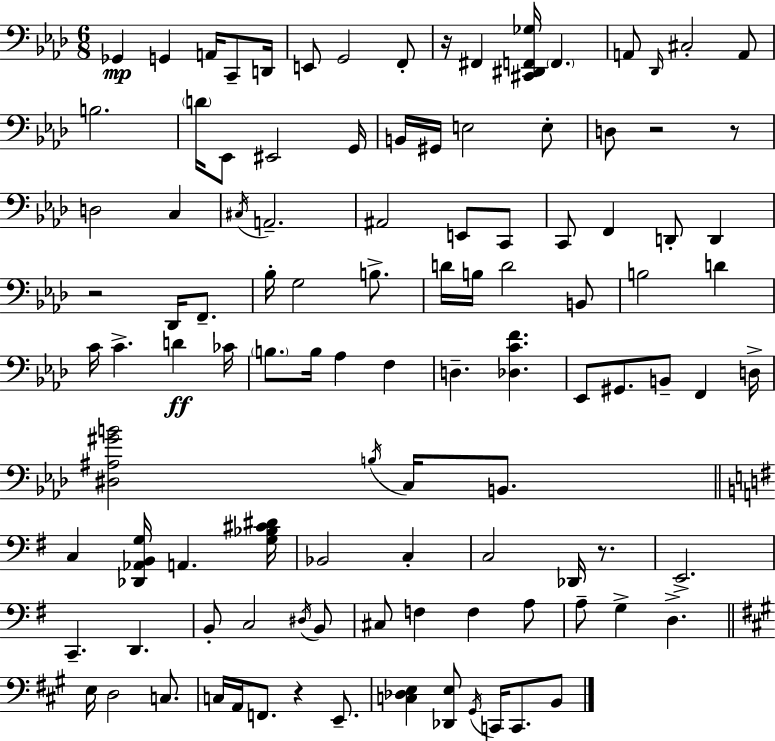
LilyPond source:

{
  \clef bass
  \numericTimeSignature
  \time 6/8
  \key aes \major
  ges,4\mp g,4 a,16 c,8-- d,16 | e,8 g,2 f,8-. | r16 fis,4 <cis, dis, f, ges>16 \parenthesize f,4. | a,8 \grace { des,16 } cis2-. a,8 | \break b2. | \parenthesize d'16 ees,8 eis,2 g,16 | b,16 gis,16 e2 e8-. | d8 r2 r8 | \break d2 c4 | \acciaccatura { cis16 } a,2.-- | ais,2 e,8 c,8 | c,8 f,4 d,8-. d,4 | \break r2 des,16 f,8.-- | bes16-. g2 b8.-> | d'16 b16 d'2 b,8 | b2 d'4 | \break c'16 c'4.-> d'4\ff ces'16 | \parenthesize b8. b16 aes4 f4 | d4.-- <des c' f'>4. | ees,8 gis,8. b,8-- f,4 d16-> | \break <dis ais gis' b'>2 \acciaccatura { b16 } c16 b,8. | \bar "||" \break \key e \minor c4 <des, aes, b, g>16 a,4. <g bes cis' dis'>16 | bes,2 c4-. | c2 des,16 r8. | e,2.-> | \break c,4.-- d,4. | b,8-. c2 \acciaccatura { dis16 } b,8 | cis8 f4 f4 a8 | a8-- g4-> d4.-> | \break \bar "||" \break \key a \major e16 d2 c8. | c16 a,16 f,8. r4 e,8.-- | <c des e>4 <des, e>8 \acciaccatura { gis,16 } c,16 c,8. b,8 | \bar "|."
}